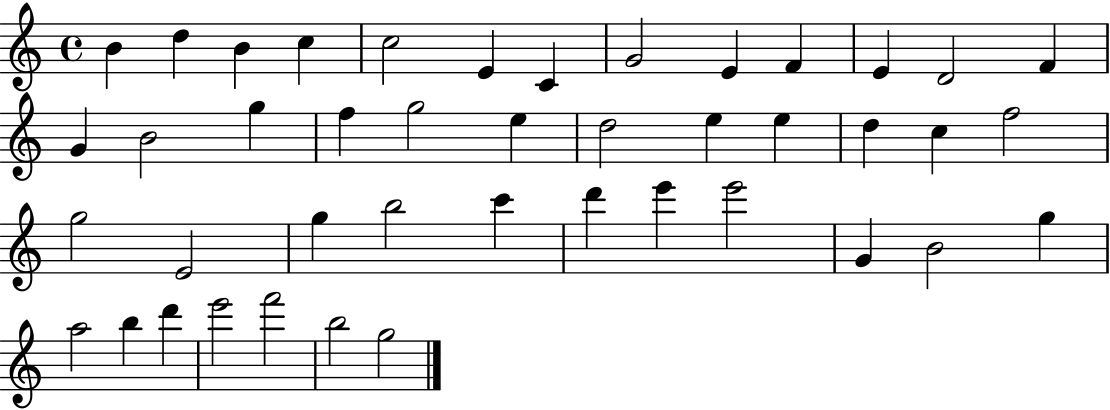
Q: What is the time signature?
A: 4/4